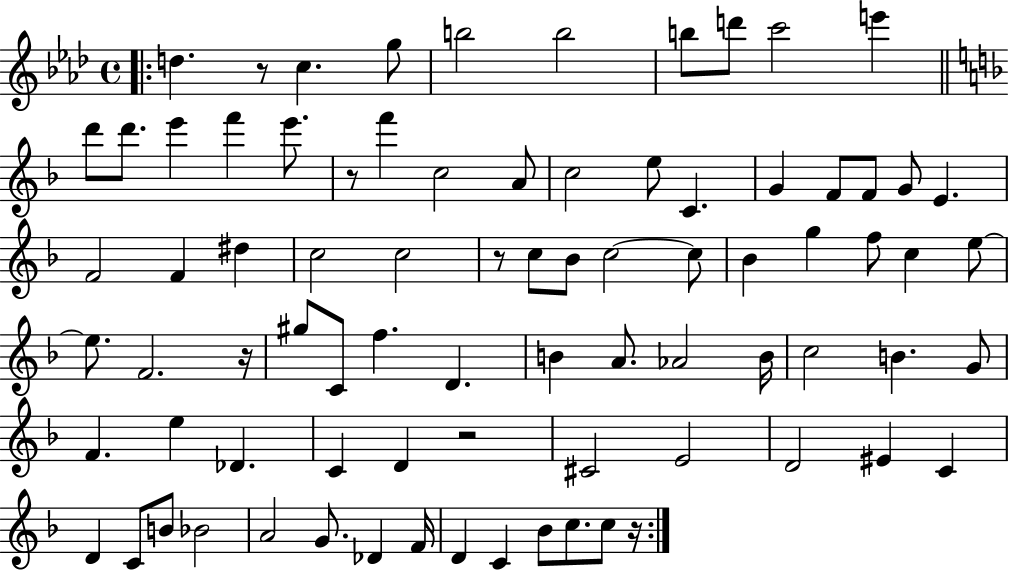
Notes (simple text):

D5/q. R/e C5/q. G5/e B5/h B5/h B5/e D6/e C6/h E6/q D6/e D6/e. E6/q F6/q E6/e. R/e F6/q C5/h A4/e C5/h E5/e C4/q. G4/q F4/e F4/e G4/e E4/q. F4/h F4/q D#5/q C5/h C5/h R/e C5/e Bb4/e C5/h C5/e Bb4/q G5/q F5/e C5/q E5/e E5/e. F4/h. R/s G#5/e C4/e F5/q. D4/q. B4/q A4/e. Ab4/h B4/s C5/h B4/q. G4/e F4/q. E5/q Db4/q. C4/q D4/q R/h C#4/h E4/h D4/h E#4/q C4/q D4/q C4/e B4/e Bb4/h A4/h G4/e. Db4/q F4/s D4/q C4/q Bb4/e C5/e. C5/e R/s